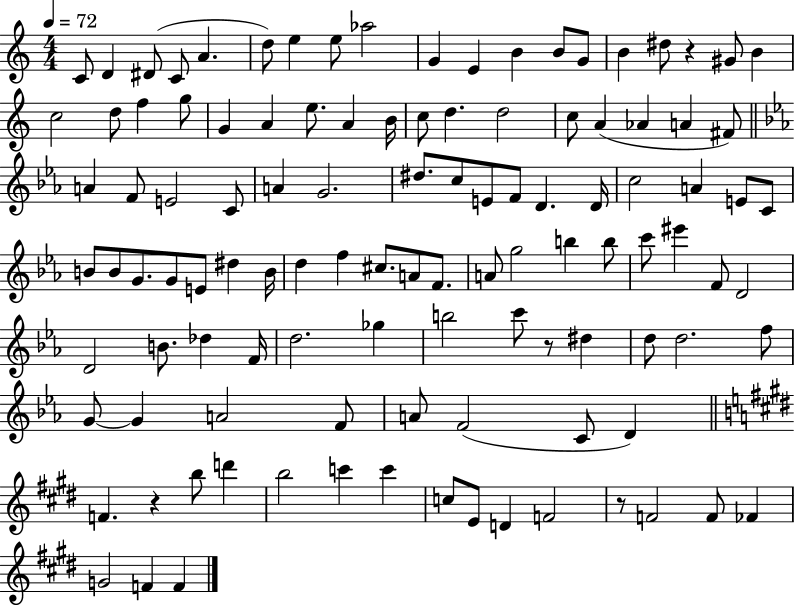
C4/e D4/q D#4/e C4/e A4/q. D5/e E5/q E5/e Ab5/h G4/q E4/q B4/q B4/e G4/e B4/q D#5/e R/q G#4/e B4/q C5/h D5/e F5/q G5/e G4/q A4/q E5/e. A4/q B4/s C5/e D5/q. D5/h C5/e A4/q Ab4/q A4/q F#4/e A4/q F4/e E4/h C4/e A4/q G4/h. D#5/e. C5/e E4/e F4/e D4/q. D4/s C5/h A4/q E4/e C4/e B4/e B4/e G4/e. G4/e E4/e D#5/q B4/s D5/q F5/q C#5/e. A4/e F4/e. A4/e G5/h B5/q B5/e C6/e E#6/q F4/e D4/h D4/h B4/e. Db5/q F4/s D5/h. Gb5/q B5/h C6/e R/e D#5/q D5/e D5/h. F5/e G4/e G4/q A4/h F4/e A4/e F4/h C4/e D4/q F4/q. R/q B5/e D6/q B5/h C6/q C6/q C5/e E4/e D4/q F4/h R/e F4/h F4/e Fb4/q G4/h F4/q F4/q